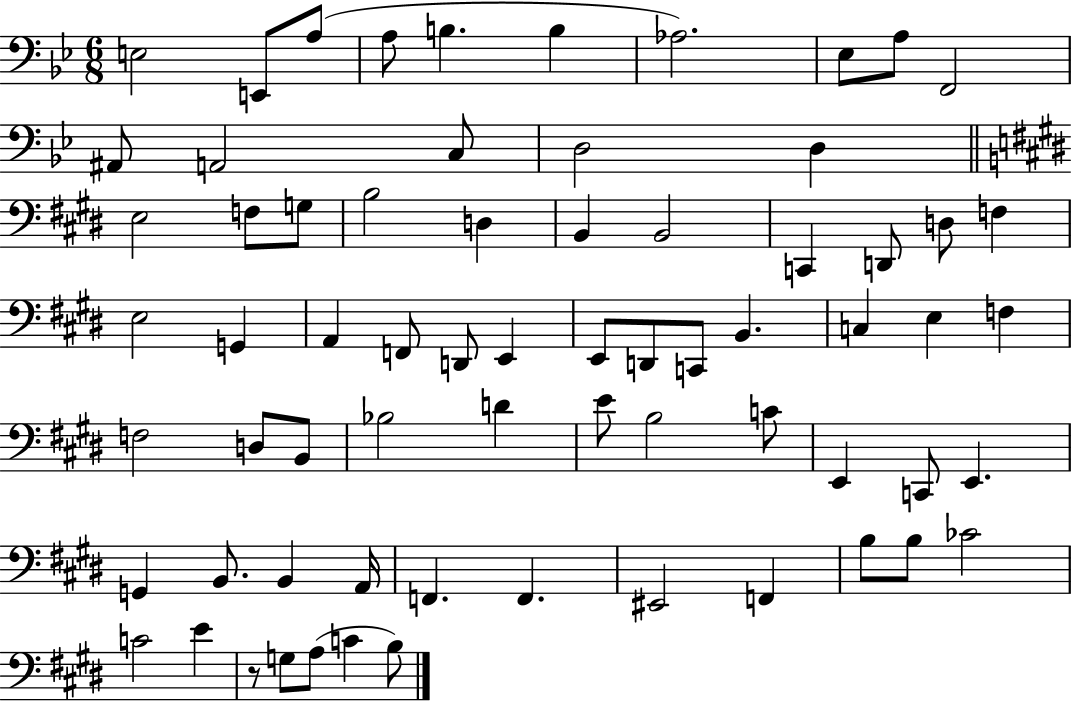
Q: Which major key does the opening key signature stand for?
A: Bb major